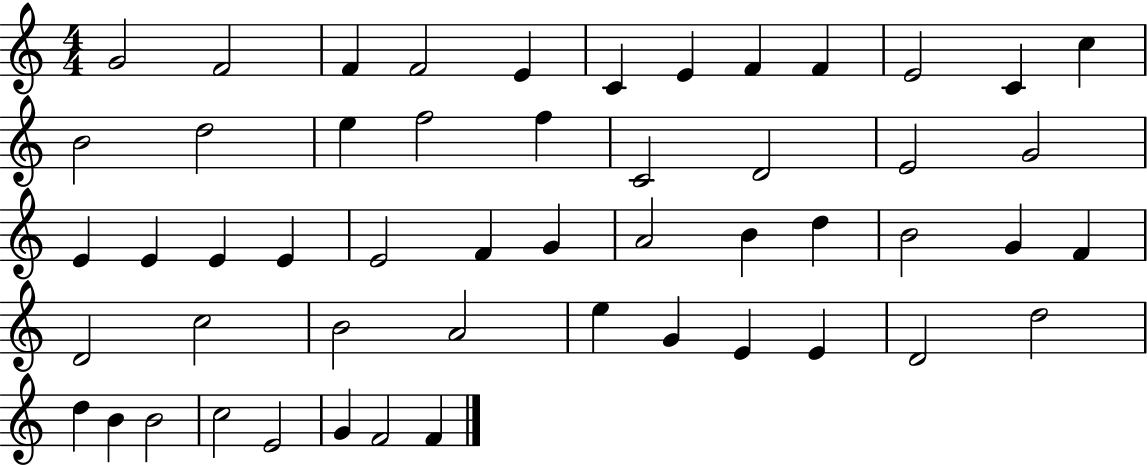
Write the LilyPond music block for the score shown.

{
  \clef treble
  \numericTimeSignature
  \time 4/4
  \key c \major
  g'2 f'2 | f'4 f'2 e'4 | c'4 e'4 f'4 f'4 | e'2 c'4 c''4 | \break b'2 d''2 | e''4 f''2 f''4 | c'2 d'2 | e'2 g'2 | \break e'4 e'4 e'4 e'4 | e'2 f'4 g'4 | a'2 b'4 d''4 | b'2 g'4 f'4 | \break d'2 c''2 | b'2 a'2 | e''4 g'4 e'4 e'4 | d'2 d''2 | \break d''4 b'4 b'2 | c''2 e'2 | g'4 f'2 f'4 | \bar "|."
}